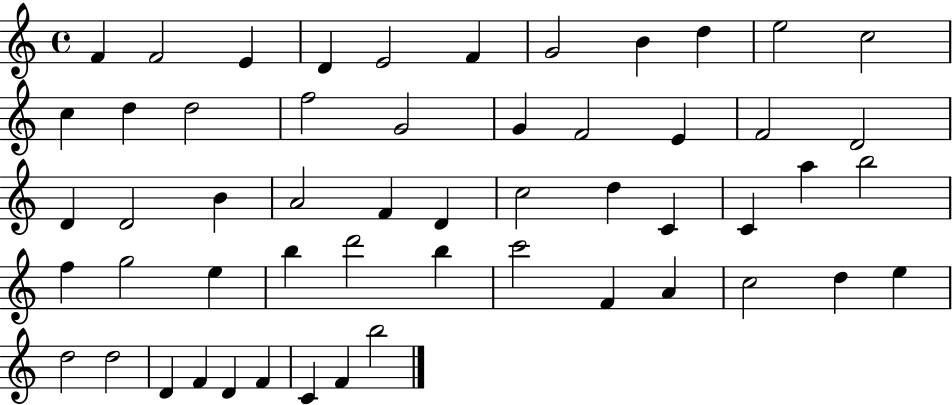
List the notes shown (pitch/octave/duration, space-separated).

F4/q F4/h E4/q D4/q E4/h F4/q G4/h B4/q D5/q E5/h C5/h C5/q D5/q D5/h F5/h G4/h G4/q F4/h E4/q F4/h D4/h D4/q D4/h B4/q A4/h F4/q D4/q C5/h D5/q C4/q C4/q A5/q B5/h F5/q G5/h E5/q B5/q D6/h B5/q C6/h F4/q A4/q C5/h D5/q E5/q D5/h D5/h D4/q F4/q D4/q F4/q C4/q F4/q B5/h